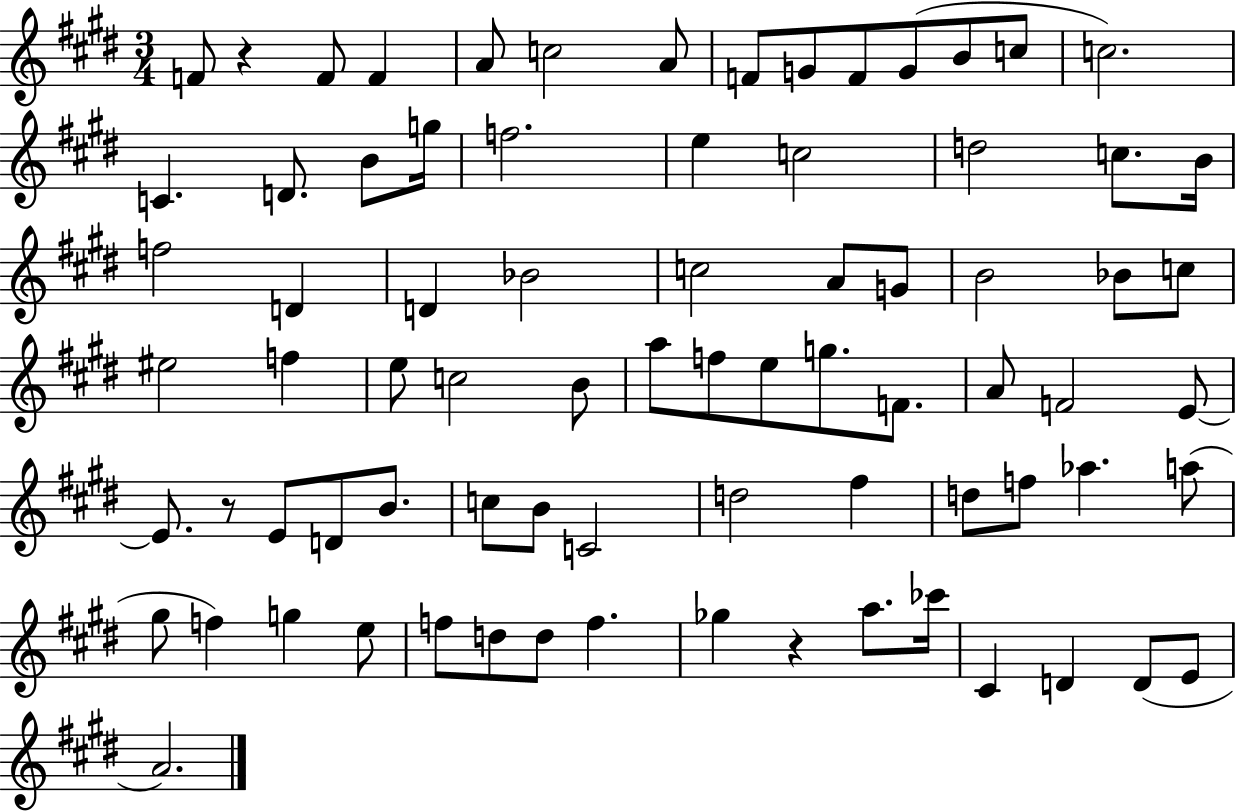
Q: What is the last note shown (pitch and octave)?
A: A4